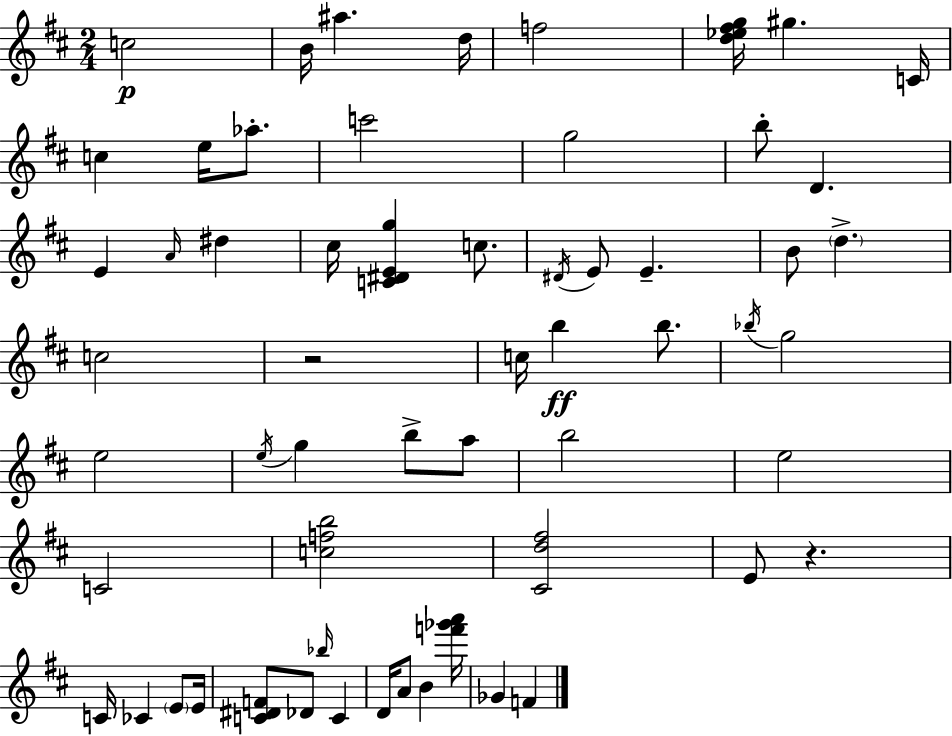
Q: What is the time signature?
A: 2/4